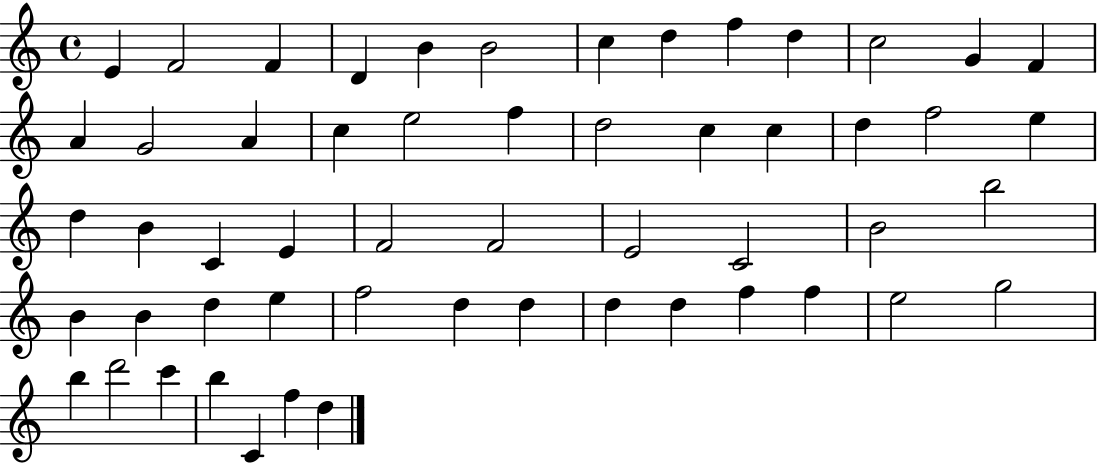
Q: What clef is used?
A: treble